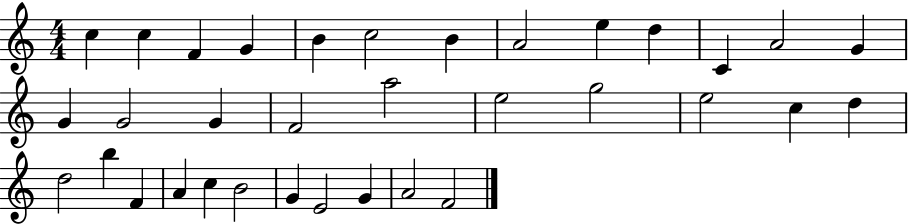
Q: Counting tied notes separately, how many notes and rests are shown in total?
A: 34